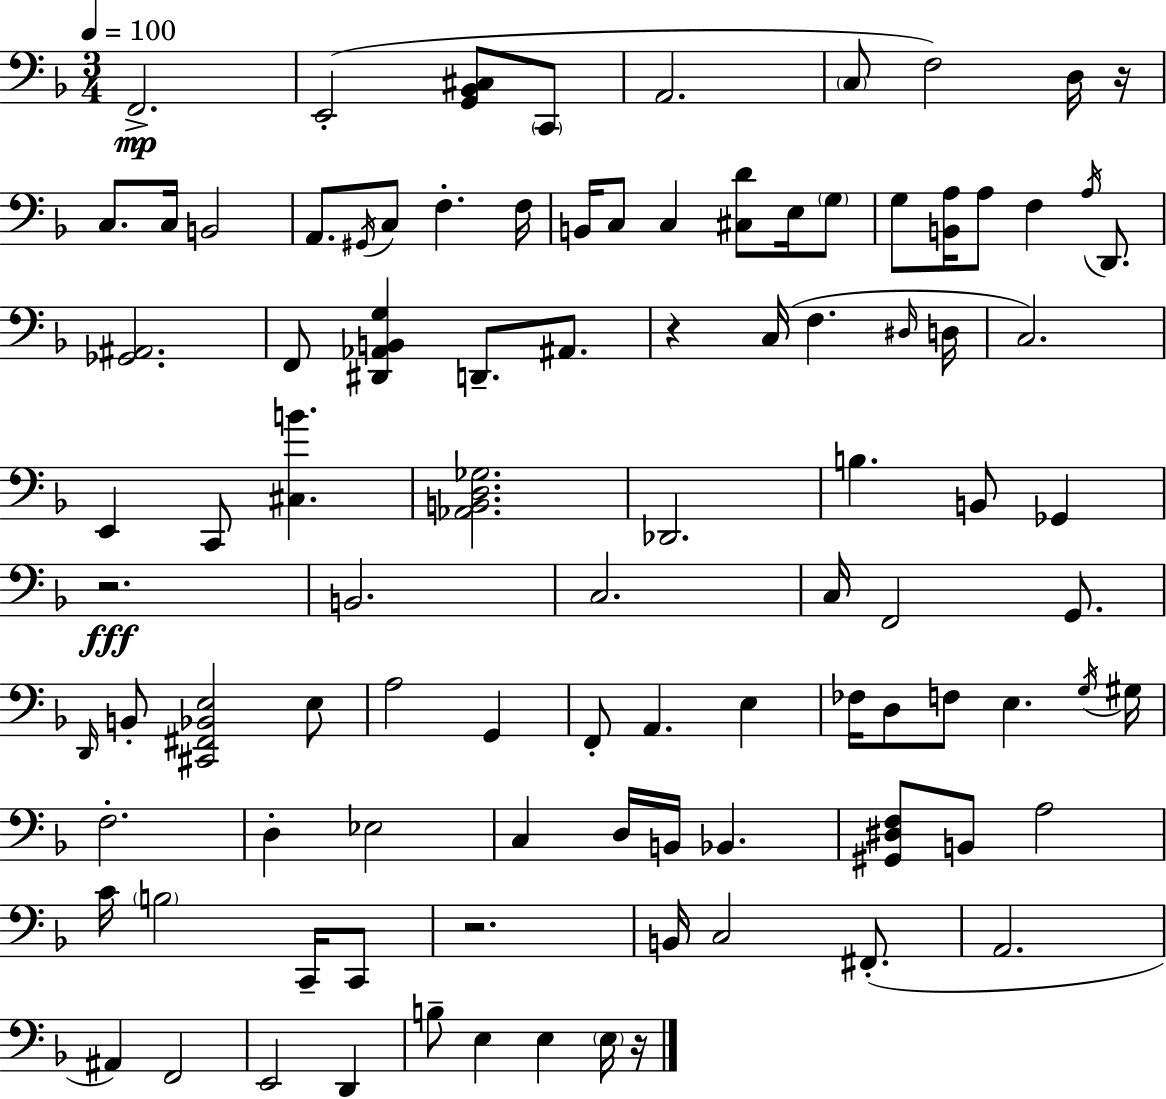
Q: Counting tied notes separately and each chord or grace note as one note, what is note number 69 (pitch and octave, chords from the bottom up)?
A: Eb3